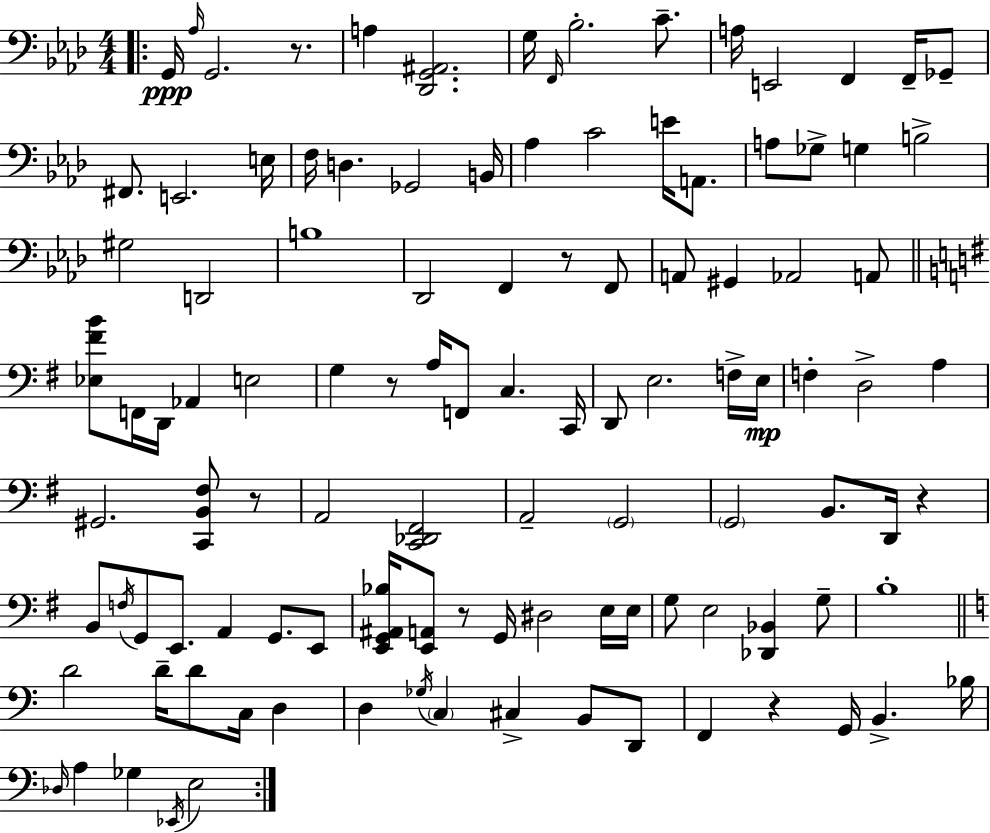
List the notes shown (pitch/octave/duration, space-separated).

G2/s {Ab3/s} G2/h. R/e. A3/q [Db2,G2,A#2]/h. G3/s {F2/s} Bb3/h. C4/e. A3/s E2/h F2/q F2/s Gb2/e F#2/e. E2/h. E3/s F3/s D3/q. Gb2/h B2/s Ab3/q C4/h E4/s A2/e. A3/e Gb3/e G3/q B3/h G#3/h D2/h B3/w Db2/h F2/q R/e F2/e A2/e G#2/q Ab2/h A2/e [Eb3,F#4,B4]/e F2/s D2/s Ab2/q E3/h G3/q R/e A3/s F2/e C3/q. C2/s D2/e E3/h. F3/s E3/s F3/q D3/h A3/q G#2/h. [C2,B2,F#3]/e R/e A2/h [C2,Db2,F#2]/h A2/h G2/h G2/h B2/e. D2/s R/q B2/e {F3/s} G2/e E2/e. A2/q G2/e. E2/e [E2,G2,A#2,Bb3]/s [E2,A2]/e R/e G2/s D#3/h E3/s E3/s G3/e E3/h [Db2,Bb2]/q G3/e B3/w D4/h D4/s D4/e C3/s D3/q D3/q {Gb3/s} C3/q C#3/q B2/e D2/e F2/q R/q G2/s B2/q. Bb3/s {Db3/s} A3/q Gb3/q {Eb2/s} E3/h